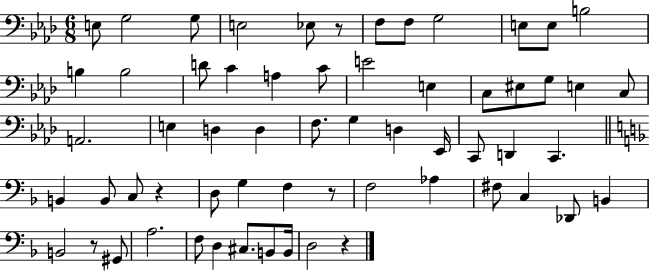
{
  \clef bass
  \numericTimeSignature
  \time 6/8
  \key aes \major
  e8 g2 g8 | e2 ees8 r8 | f8 f8 g2 | e8 e8 b2 | \break b4 b2 | d'8 c'4 a4 c'8 | e'2 e4 | c8 eis8 g8 e4 c8 | \break a,2. | e4 d4 d4 | f8. g4 d4 ees,16 | c,8 d,4 c,4. | \break \bar "||" \break \key f \major b,4 b,8 c8 r4 | d8 g4 f4 r8 | f2 aes4 | fis8 c4 des,8 b,4 | \break b,2 r8 gis,8 | a2. | f8 d4 cis8. b,8 b,16 | d2 r4 | \break \bar "|."
}